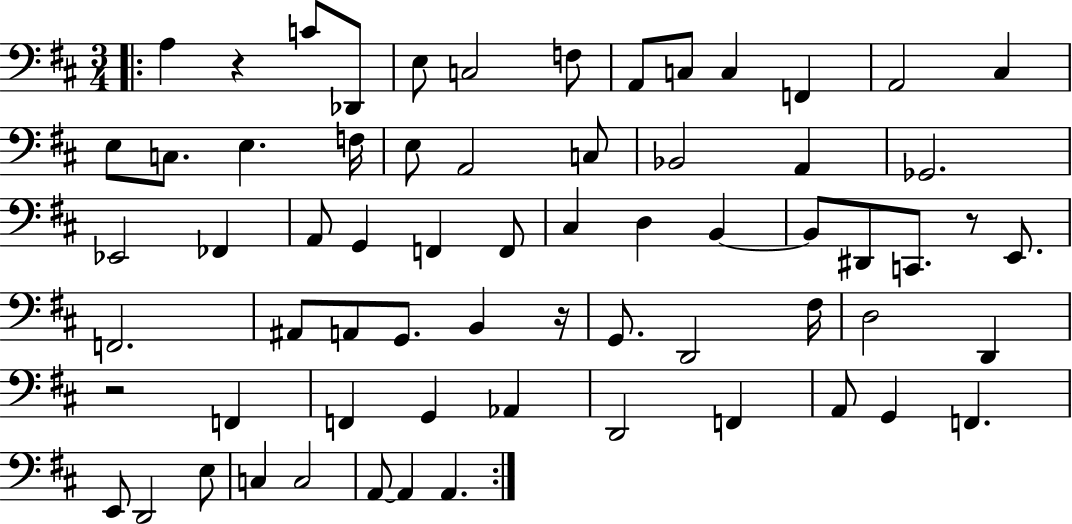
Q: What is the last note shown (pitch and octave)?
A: A2